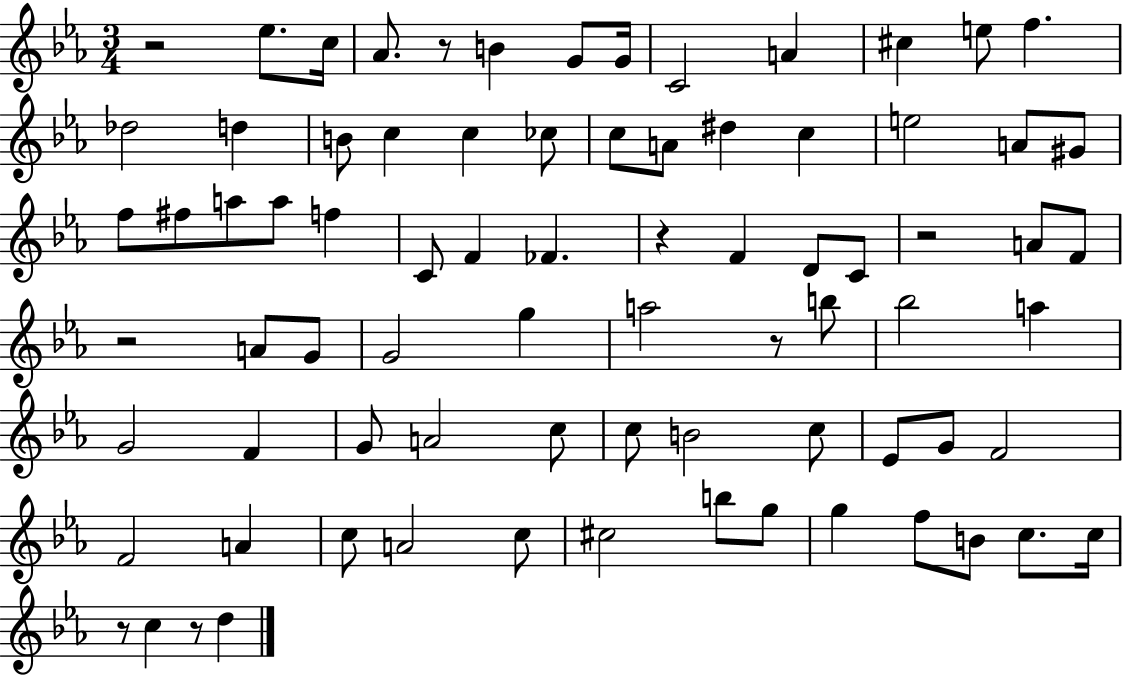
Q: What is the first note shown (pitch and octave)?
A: Eb5